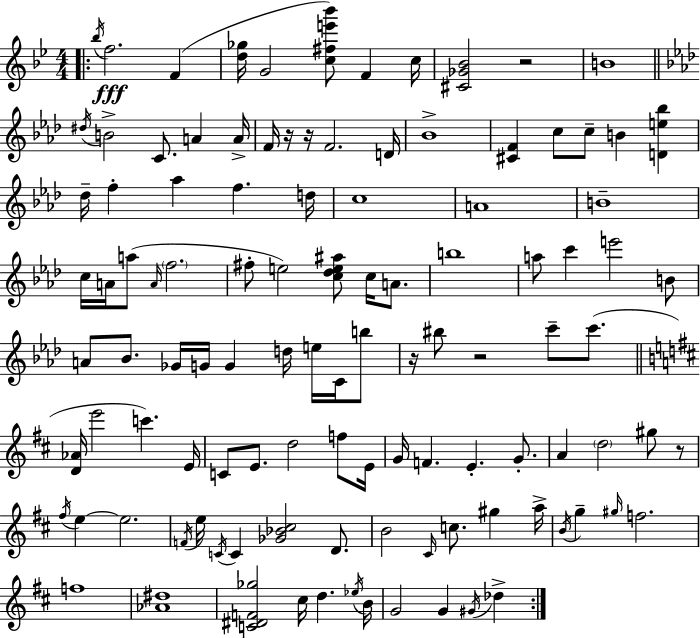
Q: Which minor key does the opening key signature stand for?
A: G minor